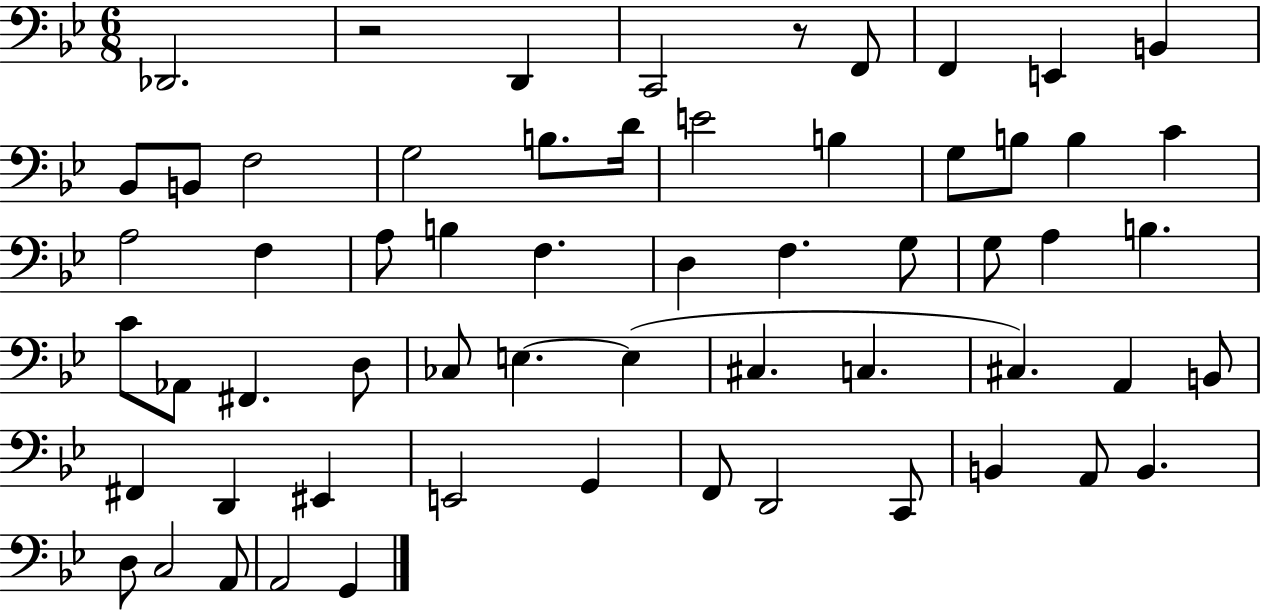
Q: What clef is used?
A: bass